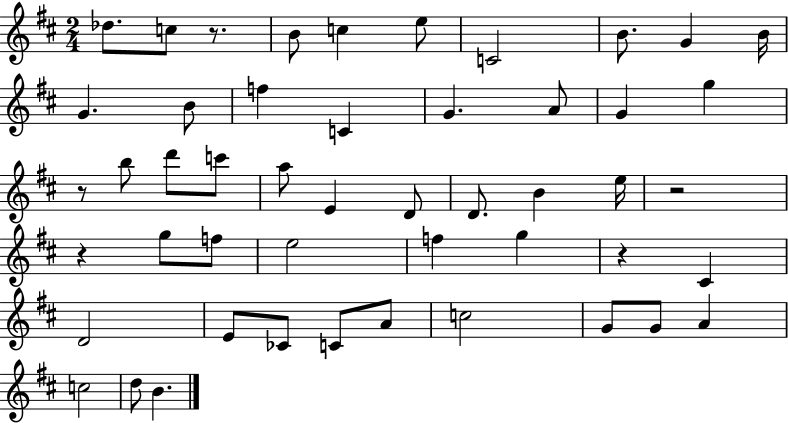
Db5/e. C5/e R/e. B4/e C5/q E5/e C4/h B4/e. G4/q B4/s G4/q. B4/e F5/q C4/q G4/q. A4/e G4/q G5/q R/e B5/e D6/e C6/e A5/e E4/q D4/e D4/e. B4/q E5/s R/h R/q G5/e F5/e E5/h F5/q G5/q R/q C#4/q D4/h E4/e Cb4/e C4/e A4/e C5/h G4/e G4/e A4/q C5/h D5/e B4/q.